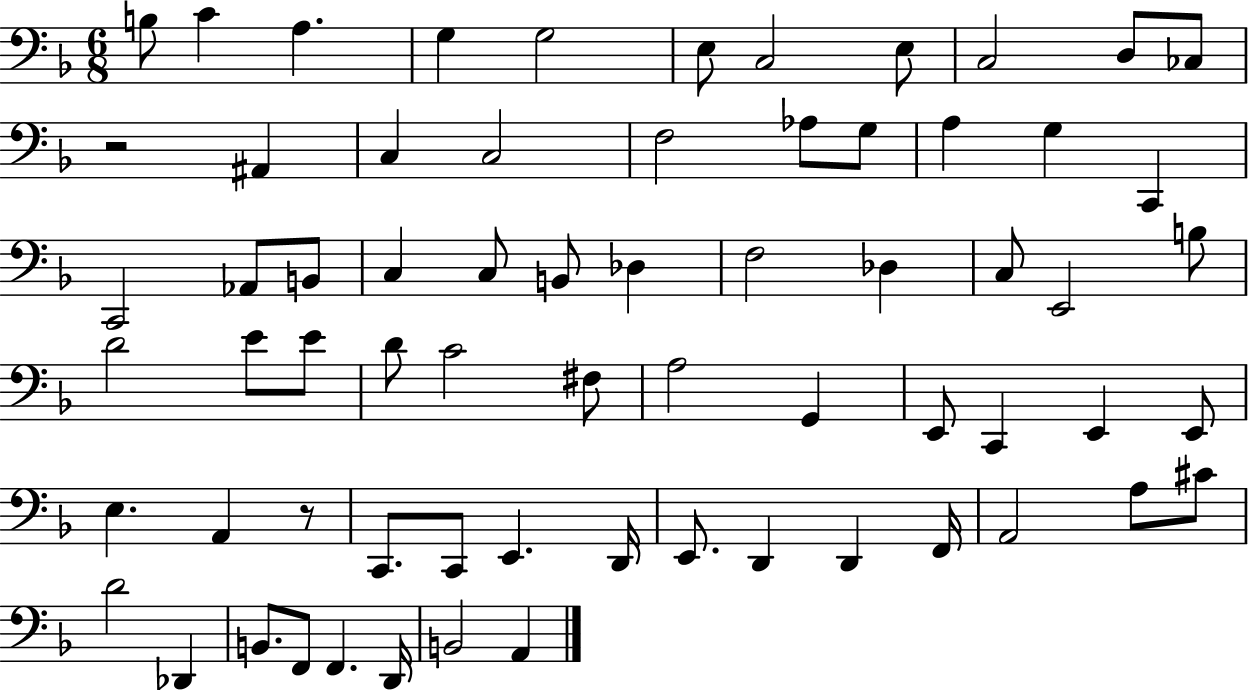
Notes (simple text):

B3/e C4/q A3/q. G3/q G3/h E3/e C3/h E3/e C3/h D3/e Cb3/e R/h A#2/q C3/q C3/h F3/h Ab3/e G3/e A3/q G3/q C2/q C2/h Ab2/e B2/e C3/q C3/e B2/e Db3/q F3/h Db3/q C3/e E2/h B3/e D4/h E4/e E4/e D4/e C4/h F#3/e A3/h G2/q E2/e C2/q E2/q E2/e E3/q. A2/q R/e C2/e. C2/e E2/q. D2/s E2/e. D2/q D2/q F2/s A2/h A3/e C#4/e D4/h Db2/q B2/e. F2/e F2/q. D2/s B2/h A2/q